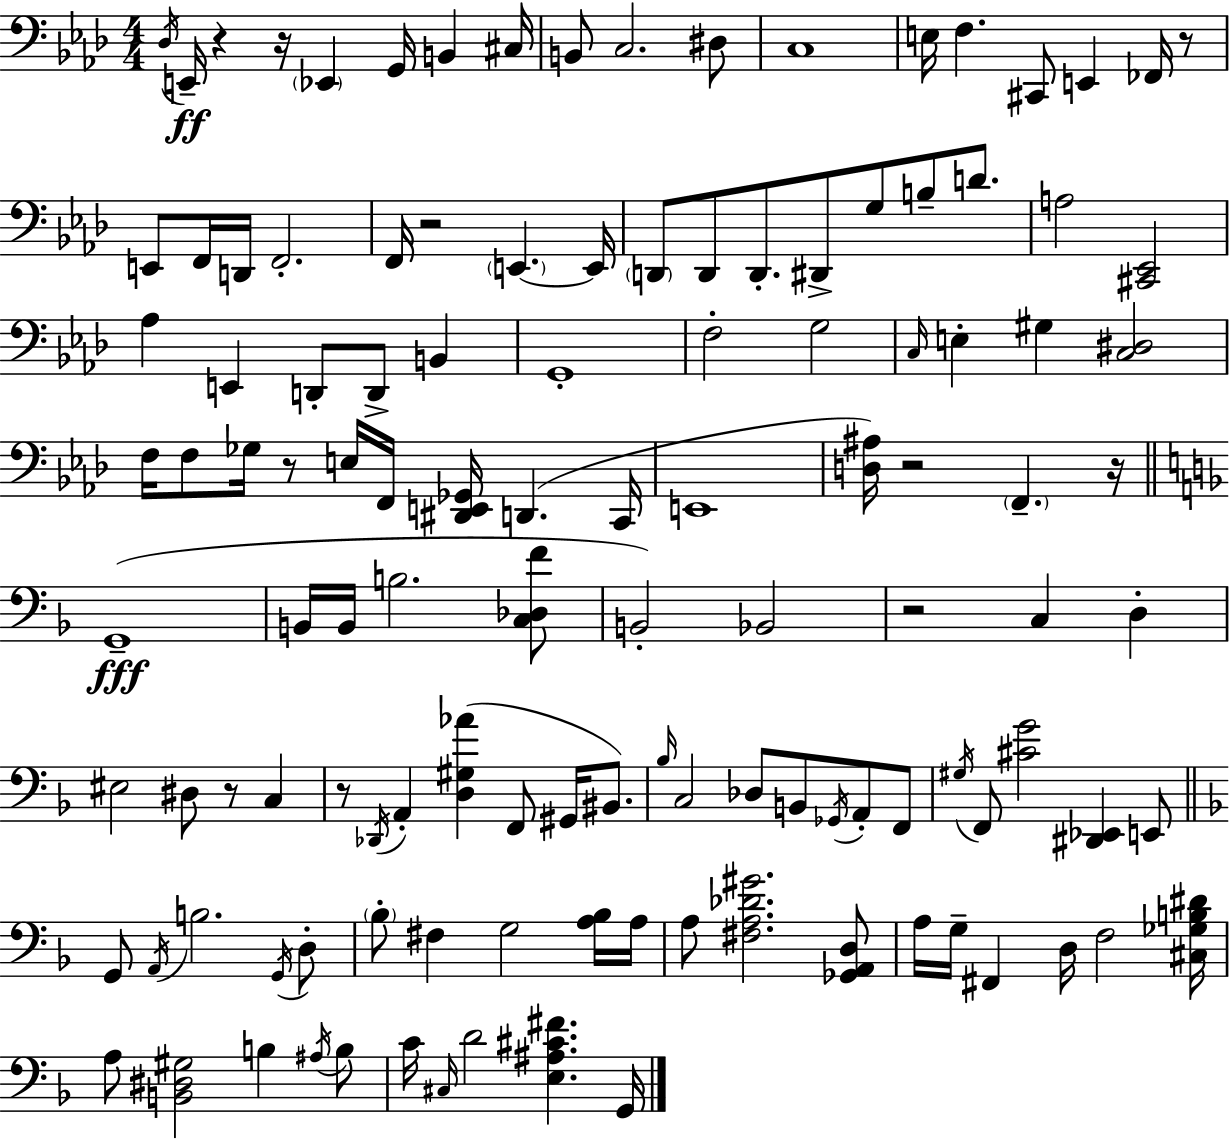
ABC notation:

X:1
T:
M:4/4
L:1/8
K:Fm clef=bass
{/D,/2} !ff!!tenuto!=E,,/2 z2 z/2 _E,,2 G,,/2 =B,,2 ^C,/2 | =B,, C,6 ^D, | C,8 | =E,/2 F,3 ^C,, =E,,2 _F,,/2 z |
=E,, F,,/2 =D,,/2 .F,,6 | F,,/2 z4 =E,,3- =E,,/2 | =D,, =D,, .=D,,3/2 !accent!^D,, G, !tenuto!=B, =D3/2 | =A,4 [^C,,E,,]4 |
A,2 =E,,2 .=D,, !accent!=D,, =B,,2 | .G,,8 | .F,4 G,4 | {C,/2} .=E,2 ^G,2 [C,^D,]4 |
F,/2 F, _G,/2 z =E,/2 F,,/2 [^D,,=E,,_G,,]/2 (=D,,3 C,,/2 | =E,,8 | [=D,^A,]/2) z4 !tenuto!F,,3 z/2 ||
K:Dm clef=bass
(!fff!!tenuto!G,,8 | =B,,/2 =B,,/2 =B,6 [C,_D,F] | .=B,,4) _B,,4 | z4 C,2 .D,2 |
^E,4 ^D, z C,2 | z {/_D,,/2} .A,,2 ([=D,^G,_A]2 F,, ^G,,/2 ^B,,3/2) | {B,/2} C,4 _D, =B,, {/_G,,/2} .A,, F,, | {/^G,/2} F,, [^C=G]4 [^D,,_E,,]2 =E,, ||
K:F clef=bass
G,, {/A,,/2} =B,6 {/G,,/2} .D, | .B, ^F,2 G,4 [A,B,]/2 A,/2 | A, [^F,A,_D^G]6 [_G,,A,,=D,] | A,/2 !tenuto!G,/2 ^F,,2 D,/2 =F,4 [^C,_G,=B,^D]/2 |
A, [=B,,^D,^G,]4 =B,2 {/^A,/2} =B, | C/2 {^C,/2} D4 [E,^A,^C^F]3 G,,/2 |]